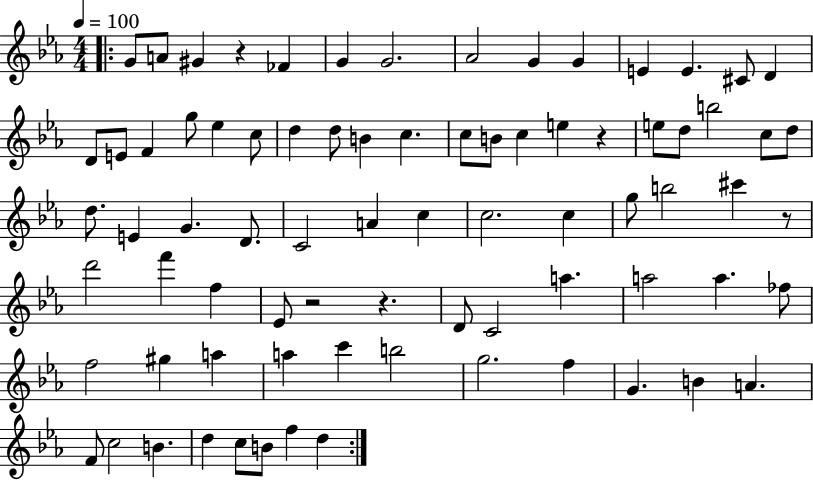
{
  \clef treble
  \numericTimeSignature
  \time 4/4
  \key ees \major
  \tempo 4 = 100
  \repeat volta 2 { \bar ".|:" g'8 a'8 gis'4 r4 fes'4 | g'4 g'2. | aes'2 g'4 g'4 | e'4 e'4. cis'8 d'4 | \break d'8 e'8 f'4 g''8 ees''4 c''8 | d''4 d''8 b'4 c''4. | c''8 b'8 c''4 e''4 r4 | e''8 d''8 b''2 c''8 d''8 | \break d''8. e'4 g'4. d'8. | c'2 a'4 c''4 | c''2. c''4 | g''8 b''2 cis'''4 r8 | \break d'''2 f'''4 f''4 | ees'8 r2 r4. | d'8 c'2 a''4. | a''2 a''4. fes''8 | \break f''2 gis''4 a''4 | a''4 c'''4 b''2 | g''2. f''4 | g'4. b'4 a'4. | \break f'8 c''2 b'4. | d''4 c''8 b'8 f''4 d''4 | }
}